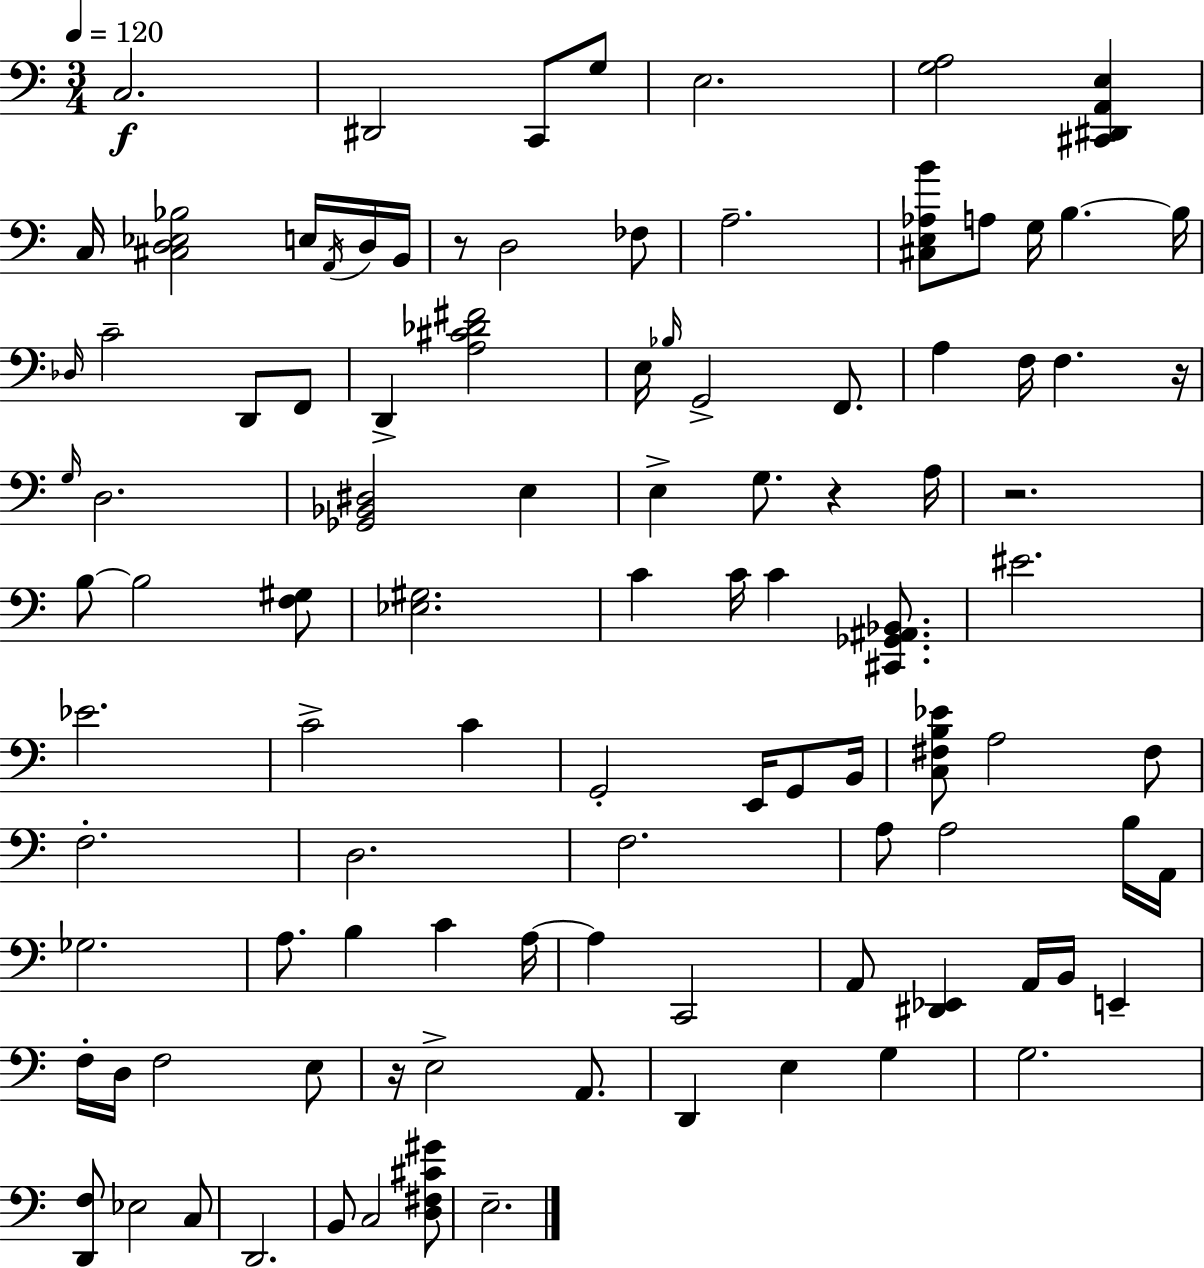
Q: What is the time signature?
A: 3/4